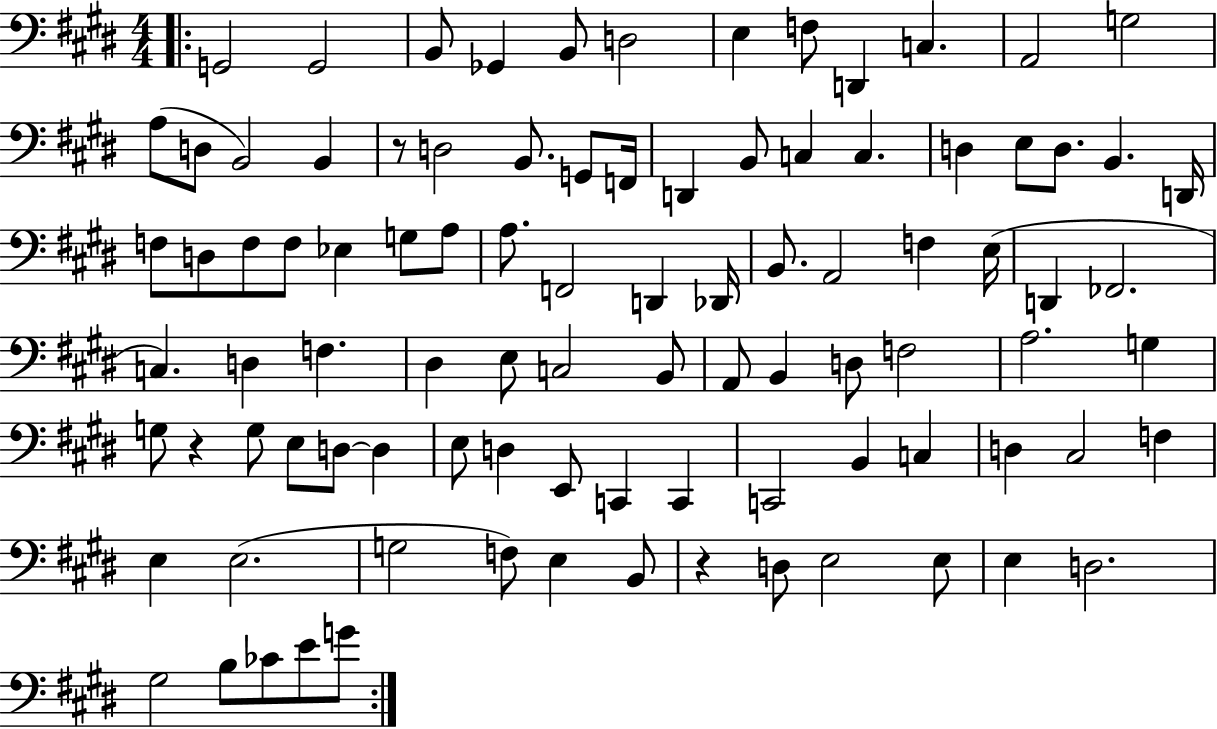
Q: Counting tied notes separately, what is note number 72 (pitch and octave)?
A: C3